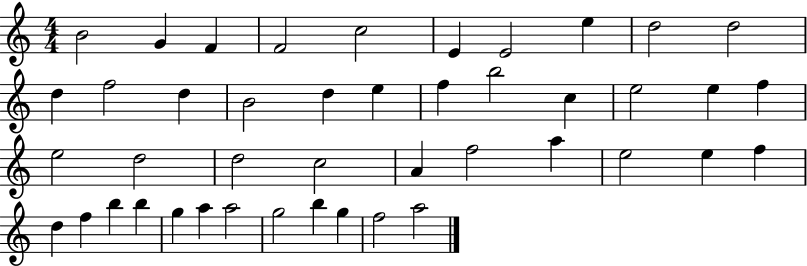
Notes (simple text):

B4/h G4/q F4/q F4/h C5/h E4/q E4/h E5/q D5/h D5/h D5/q F5/h D5/q B4/h D5/q E5/q F5/q B5/h C5/q E5/h E5/q F5/q E5/h D5/h D5/h C5/h A4/q F5/h A5/q E5/h E5/q F5/q D5/q F5/q B5/q B5/q G5/q A5/q A5/h G5/h B5/q G5/q F5/h A5/h